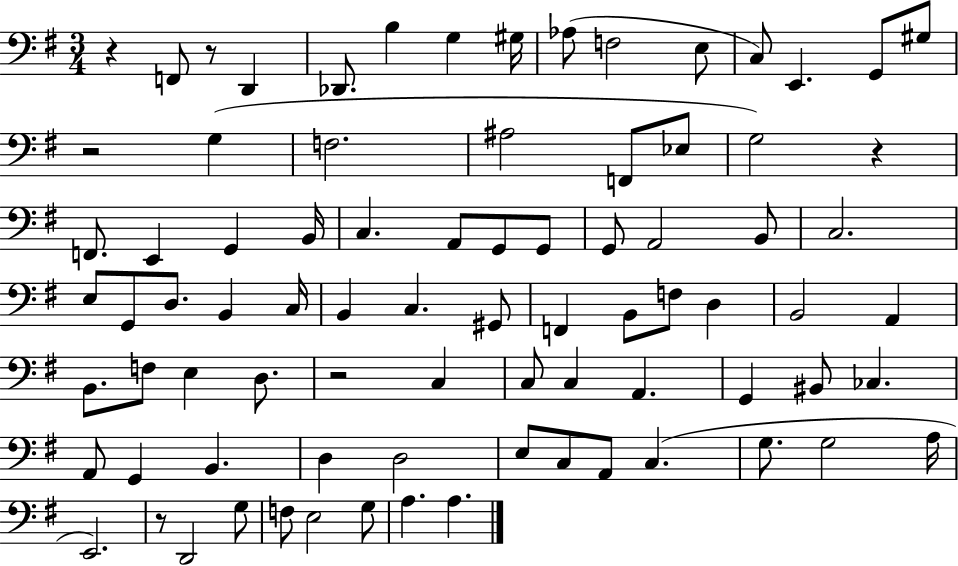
R/q F2/e R/e D2/q Db2/e. B3/q G3/q G#3/s Ab3/e F3/h E3/e C3/e E2/q. G2/e G#3/e R/h G3/q F3/h. A#3/h F2/e Eb3/e G3/h R/q F2/e. E2/q G2/q B2/s C3/q. A2/e G2/e G2/e G2/e A2/h B2/e C3/h. E3/e G2/e D3/e. B2/q C3/s B2/q C3/q. G#2/e F2/q B2/e F3/e D3/q B2/h A2/q B2/e. F3/e E3/q D3/e. R/h C3/q C3/e C3/q A2/q. G2/q B#2/e Cb3/q. A2/e G2/q B2/q. D3/q D3/h E3/e C3/e A2/e C3/q. G3/e. G3/h A3/s E2/h. R/e D2/h G3/e F3/e E3/h G3/e A3/q. A3/q.